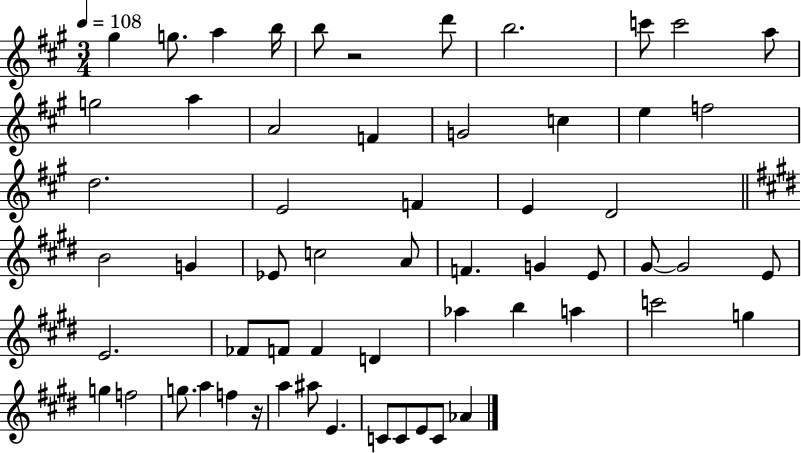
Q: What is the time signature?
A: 3/4